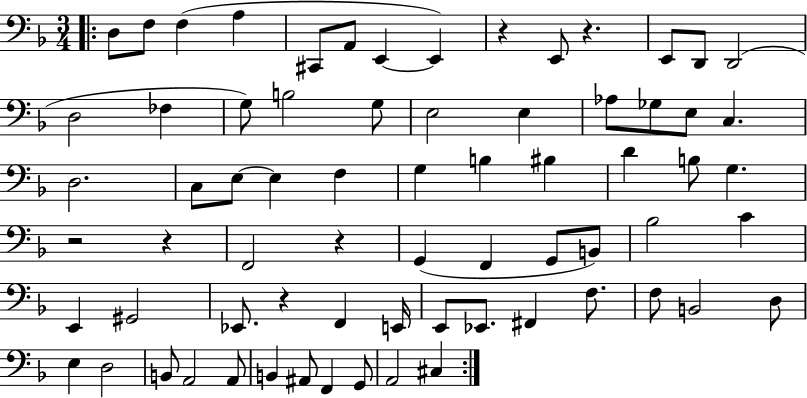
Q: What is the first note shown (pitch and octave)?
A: D3